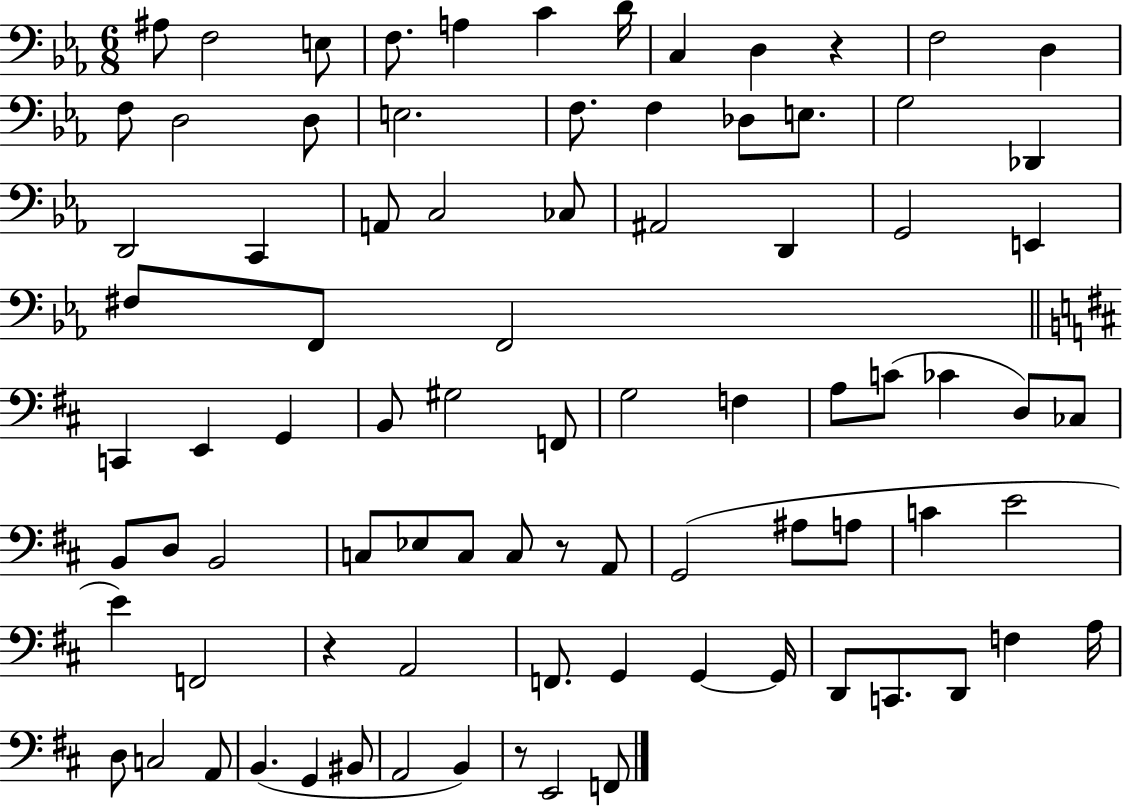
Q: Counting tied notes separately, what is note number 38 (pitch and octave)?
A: G#3